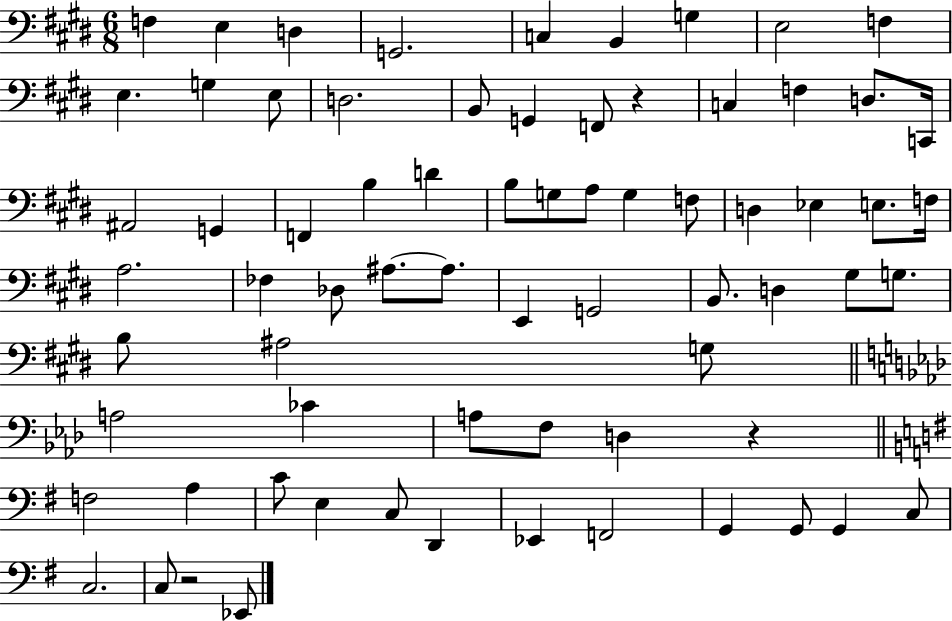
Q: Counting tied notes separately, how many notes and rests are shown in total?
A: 71